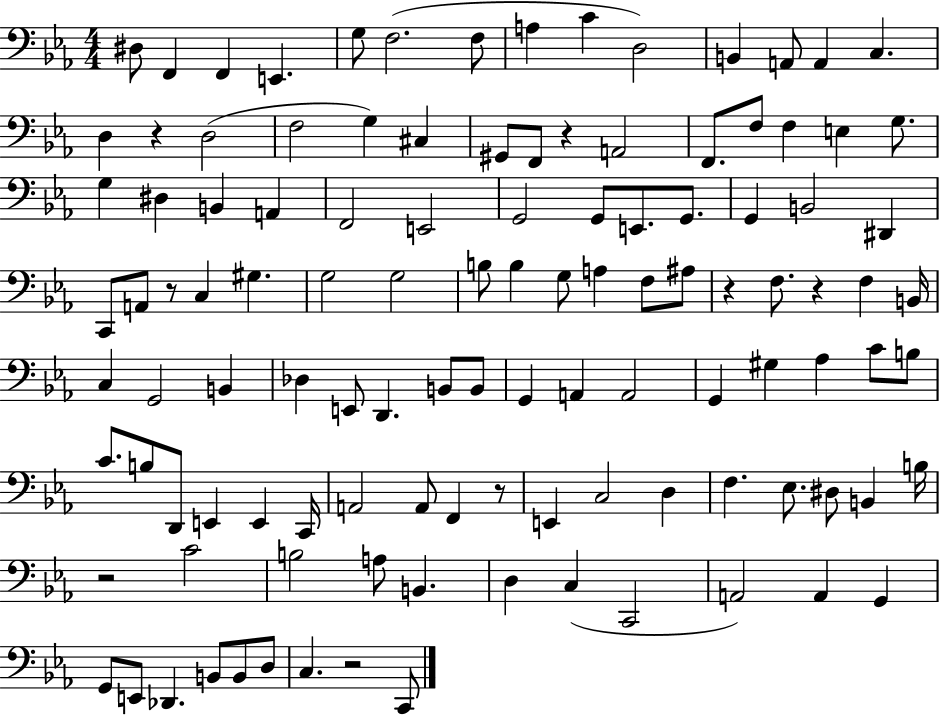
X:1
T:
M:4/4
L:1/8
K:Eb clef=bass
^D, F,,2 F,,2 =E,,3 | G, (F,6 F, | =A,2 C2 D,4) | =B,,2 =A,, =A,,2 C,3 |
D,2 z2 (D,4 | F,4 G,2) ^C,2 | ^G,, F,, z2 =A,,4 | F,,3/2 F, F,2 =E,2 G,3/2 |
G,2 ^D,2 =B,,2 =A,,2 | F,,4 =E,,4 | G,,4 G,, =E,,3/2 G,,3/2 | G,,2 =B,,4 ^D,,2 |
C,, =A,, z C,2 ^G,3 | G,4 G,4 | =B, =B,2 G, =A,2 F, ^A, | z2 F,3/2 z2 F,2 =B,,/2 |
C,2 G,,4 =B,,2 | _D,2 =E,, =D,,3 =B,, =B,, | G,,2 =A,,2 =A,,4 | G,,2 ^G,2 A,2 C =B, |
C3/2 =B, D,, =E,,2 =E,,2 C,,/2 | =A,,4 =A,, F,,2 z | =E,,2 C,4 D,2 | F,3 E,3/2 ^D, =B,,2 =B,/2 |
z4 C4 | =B,4 =A, =B,,3 | D,2 (C,2 C,,4 | =A,,4) =A,,2 G,,2 |
G,, =E,, _D,,3 =B,, =B,, =D, | C,3 z4 C,, |]